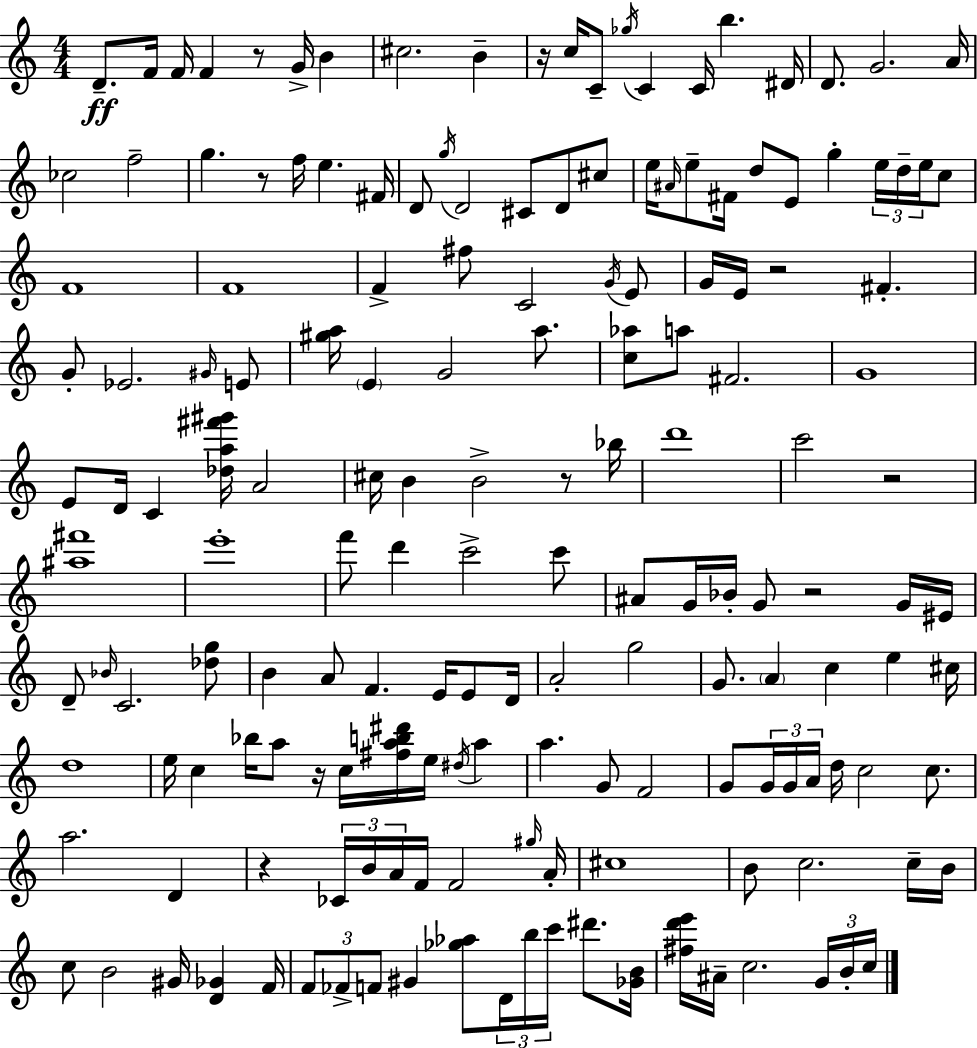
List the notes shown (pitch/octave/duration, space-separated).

D4/e. F4/s F4/s F4/q R/e G4/s B4/q C#5/h. B4/q R/s C5/s C4/e {Gb5/s} C4/q C4/s B5/q. D#4/s D4/e. G4/h. A4/s Cb5/h F5/h G5/q. R/e F5/s E5/q. F#4/s D4/e {G5/s} D4/h C#4/e D4/e C#5/e E5/s {A#4/s} E5/e F#4/s D5/e E4/e G5/q 3(E5/s D5/s E5/s) C5/e F4/w F4/w F4/q F#5/e C4/h {G4/s} E4/e G4/s E4/s R/h F#4/q. G4/e Eb4/h. {G#4/s} E4/e [G#5,A5]/s E4/q G4/h A5/e. [C5,Ab5]/e A5/e F#4/h. G4/w E4/e D4/s C4/q [Db5,A5,F#6,G#6]/s A4/h C#5/s B4/q B4/h R/e Bb5/s D6/w C6/h R/h [A#5,F#6]/w E6/w F6/e D6/q C6/h C6/e A#4/e G4/s Bb4/s G4/e R/h G4/s E#4/s D4/e {Bb4/s} C4/h. [Db5,G5]/e B4/q A4/e F4/q. E4/s E4/e D4/s A4/h G5/h G4/e. A4/q C5/q E5/q C#5/s D5/w E5/s C5/q Bb5/s A5/e R/s C5/s [F#5,A5,B5,D#6]/s E5/s {D#5/s} A5/q A5/q. G4/e F4/h G4/e 3(G4/s G4/s A4/s) D5/s C5/h C5/e. A5/h. D4/q R/q 3(Cb4/s B4/s A4/s) F4/s F4/h {G#5/s} A4/s C#5/w B4/e C5/h. C5/s B4/s C5/e B4/h G#4/s [D4,Gb4]/q F4/s 3(F4/e Fb4/e F4/e) G#4/q [Gb5,Ab5]/e 3(D4/s B5/s C6/s) D#6/e. [Gb4,B4]/s [F#5,D6,E6]/s A#4/s C5/h. 3(G4/s B4/s C5/s)